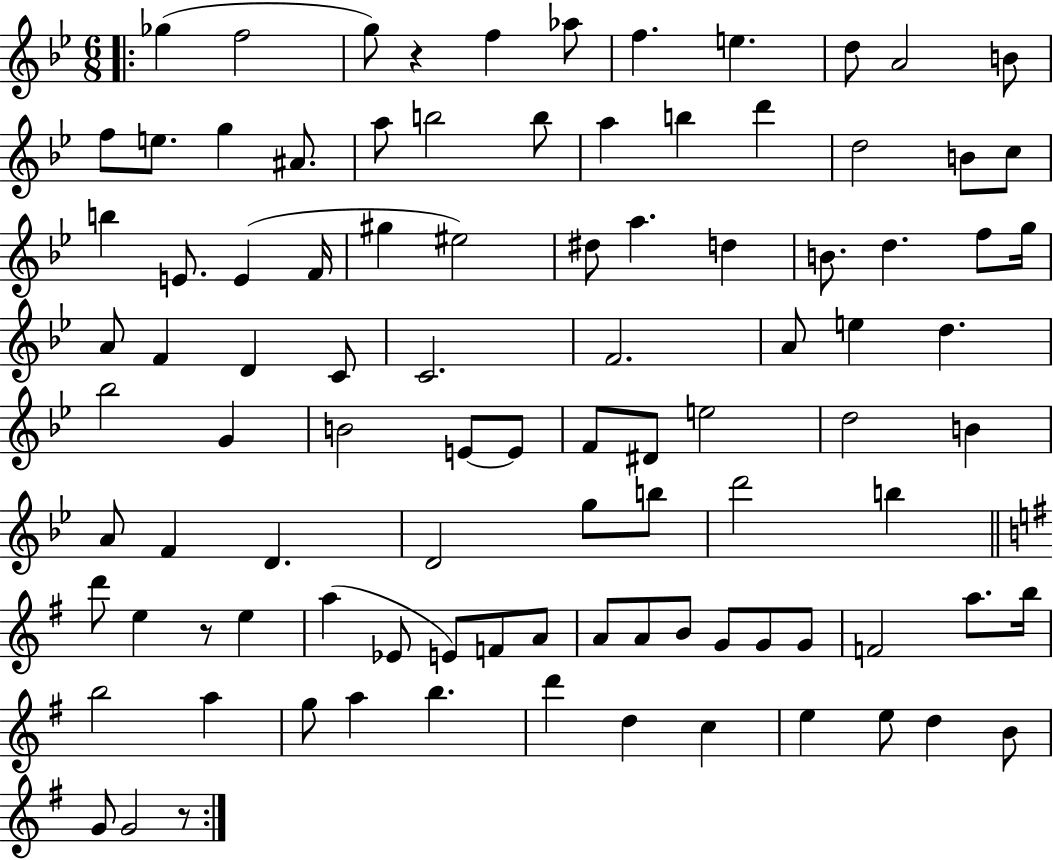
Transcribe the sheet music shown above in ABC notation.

X:1
T:
M:6/8
L:1/8
K:Bb
|: (_g2 f4 | g) z2 f2 _a | f3 =e3 | d A4 =B |
f =e3/2 g2 ^A3/2 | a =b4 =b | a2 =b2 d'2 | d4 =B c |
=b2 =E3/2 (=E2 F/2 | ^g2 ^e4) | ^d a3 =d2 | =B3/2 d3 f g/2 |
A F2 D2 C | C6 | F6 | A =e2 d3 |
b4 G2 | =B4 =E- =E | F ^D =e4 | d4 =B2 |
A F2 D3 | D4 g =b | d'4 =b2 ||
K:G
d' e2 z e2 | (a2 _E =E) =F A | A A B G G G | =F4 a3/2 b/2 |
b4 a2 | g a2 b3 | d'2 d2 c2 | e2 e d2 B |
G G4 z :|